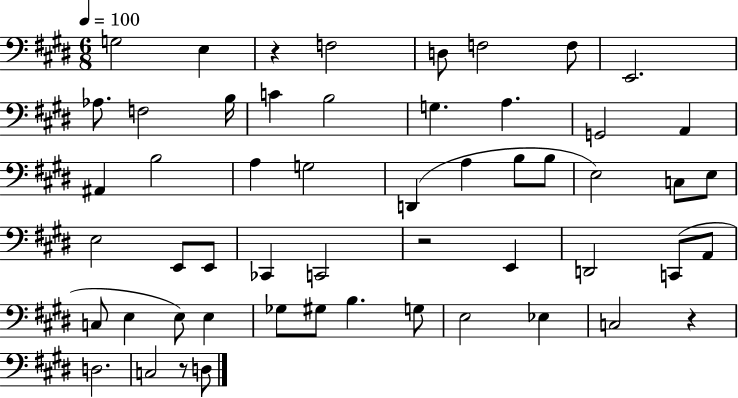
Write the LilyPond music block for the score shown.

{
  \clef bass
  \numericTimeSignature
  \time 6/8
  \key e \major
  \tempo 4 = 100
  g2 e4 | r4 f2 | d8 f2 f8 | e,2. | \break aes8. f2 b16 | c'4 b2 | g4. a4. | g,2 a,4 | \break ais,4 b2 | a4 g2 | d,4( a4 b8 b8 | e2) c8 e8 | \break e2 e,8 e,8 | ces,4 c,2 | r2 e,4 | d,2 c,8( a,8 | \break c8 e4 e8) e4 | ges8 gis8 b4. g8 | e2 ees4 | c2 r4 | \break d2. | c2 r8 d8 | \bar "|."
}